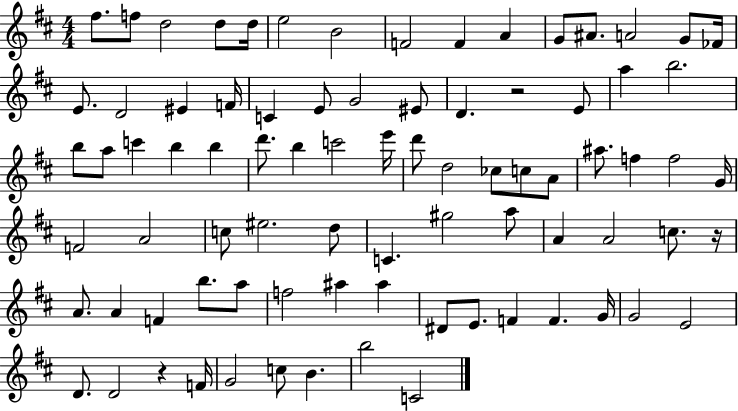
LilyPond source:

{
  \clef treble
  \numericTimeSignature
  \time 4/4
  \key d \major
  fis''8. f''8 d''2 d''8 d''16 | e''2 b'2 | f'2 f'4 a'4 | g'8 ais'8. a'2 g'8 fes'16 | \break e'8. d'2 eis'4 f'16 | c'4 e'8 g'2 eis'8 | d'4. r2 e'8 | a''4 b''2. | \break b''8 a''8 c'''4 b''4 b''4 | d'''8. b''4 c'''2 e'''16 | d'''8 d''2 ces''8 c''8 a'8 | ais''8. f''4 f''2 g'16 | \break f'2 a'2 | c''8 eis''2. d''8 | c'4. gis''2 a''8 | a'4 a'2 c''8. r16 | \break a'8. a'4 f'4 b''8. a''8 | f''2 ais''4 ais''4 | dis'8 e'8. f'4 f'4. g'16 | g'2 e'2 | \break d'8. d'2 r4 f'16 | g'2 c''8 b'4. | b''2 c'2 | \bar "|."
}